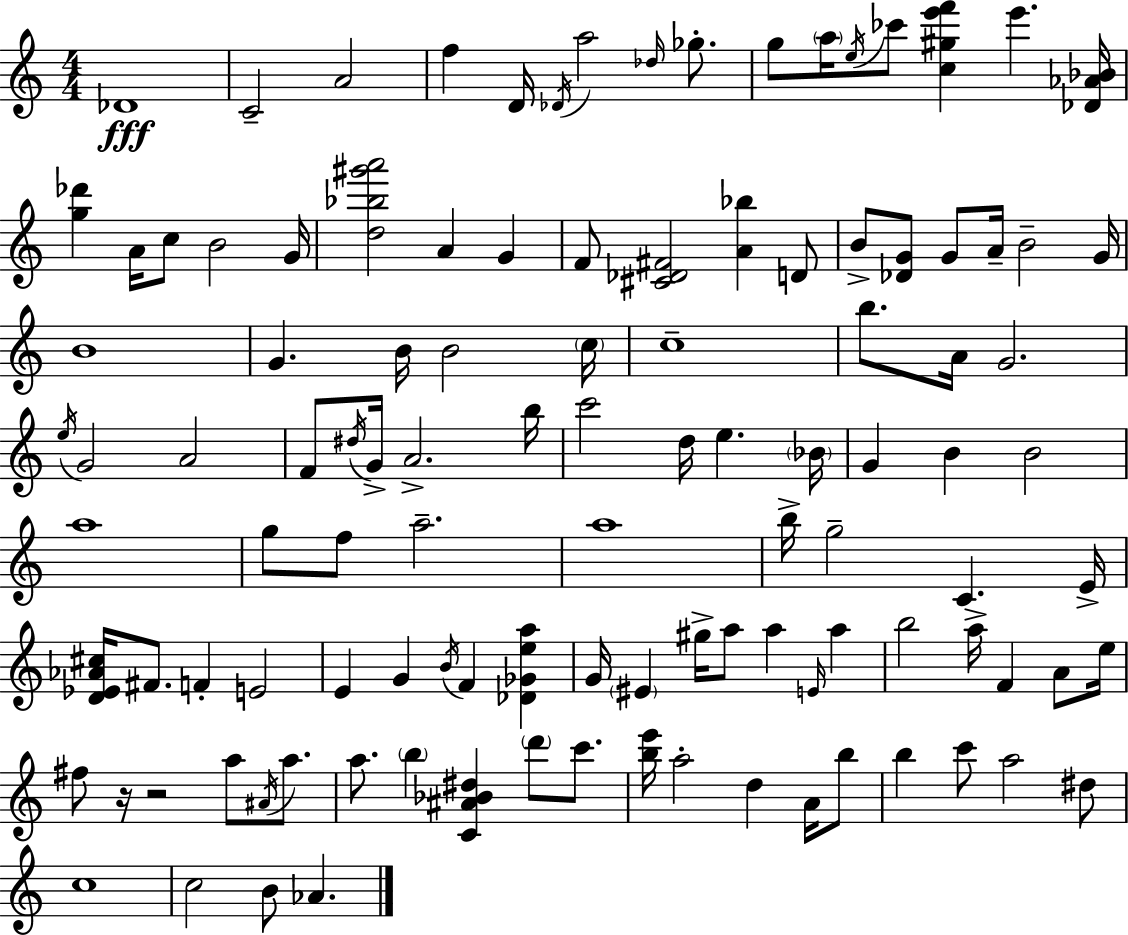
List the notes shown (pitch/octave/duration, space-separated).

Db4/w C4/h A4/h F5/q D4/s {Db4/s} A5/h {Db5/s} Gb5/e. G5/e A5/s {E5/s} Cb6/e [C5,G#5,E6,F6]/q E6/q. [Db4,Ab4,Bb4]/s [G5,Db6]/q A4/s C5/e B4/h G4/s [D5,Bb5,G#6,A6]/h A4/q G4/q F4/e [C#4,Db4,F#4]/h [A4,Bb5]/q D4/e B4/e [Db4,G4]/e G4/e A4/s B4/h G4/s B4/w G4/q. B4/s B4/h C5/s C5/w B5/e. A4/s G4/h. {E5/s} G4/h A4/h F4/e {D#5/s} G4/s A4/h. B5/s C6/h D5/s E5/q. Bb4/s G4/q B4/q B4/h A5/w G5/e F5/e A5/h. A5/w B5/s G5/h C4/q. E4/s [D4,Eb4,Ab4,C#5]/s F#4/e. F4/q E4/h E4/q G4/q {B4/s} F4/q [Db4,Gb4,E5,A5]/q G4/s E#4/q G#5/s A5/e A5/q {E4/s} A5/q B5/h A5/s F4/q A4/e E5/s F#5/e R/s R/h A5/e {A#4/s} A5/e. A5/e. B5/q [C4,A#4,Bb4,D#5]/q D6/e C6/e. [B5,E6]/s A5/h D5/q A4/s B5/e B5/q C6/e A5/h D#5/e C5/w C5/h B4/e Ab4/q.